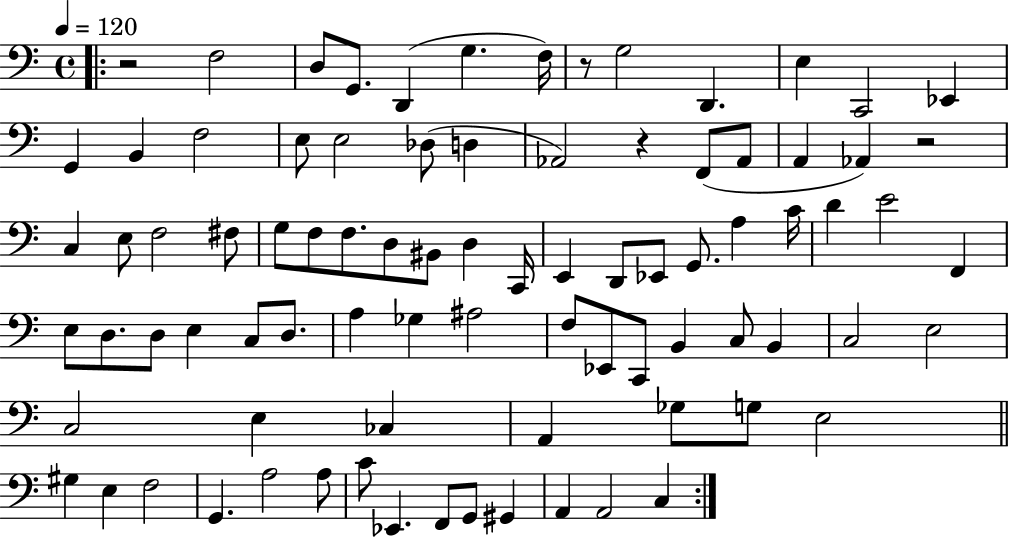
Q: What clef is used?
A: bass